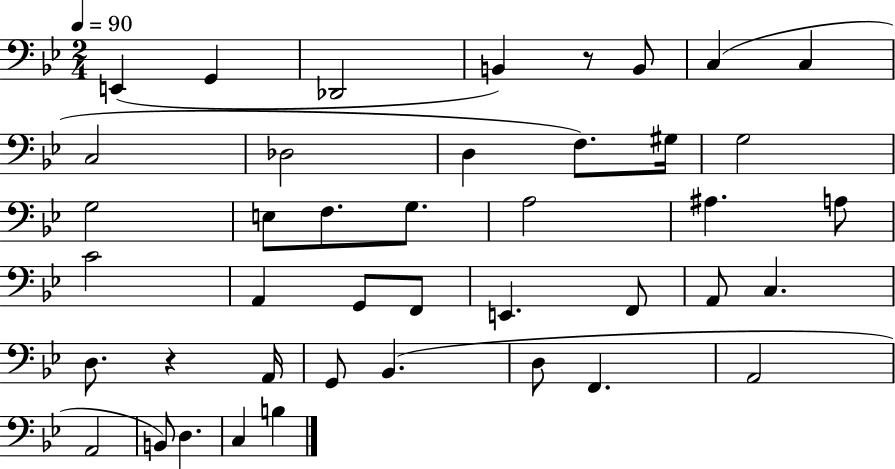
E2/q G2/q Db2/h B2/q R/e B2/e C3/q C3/q C3/h Db3/h D3/q F3/e. G#3/s G3/h G3/h E3/e F3/e. G3/e. A3/h A#3/q. A3/e C4/h A2/q G2/e F2/e E2/q. F2/e A2/e C3/q. D3/e. R/q A2/s G2/e Bb2/q. D3/e F2/q. A2/h A2/h B2/e D3/q. C3/q B3/q